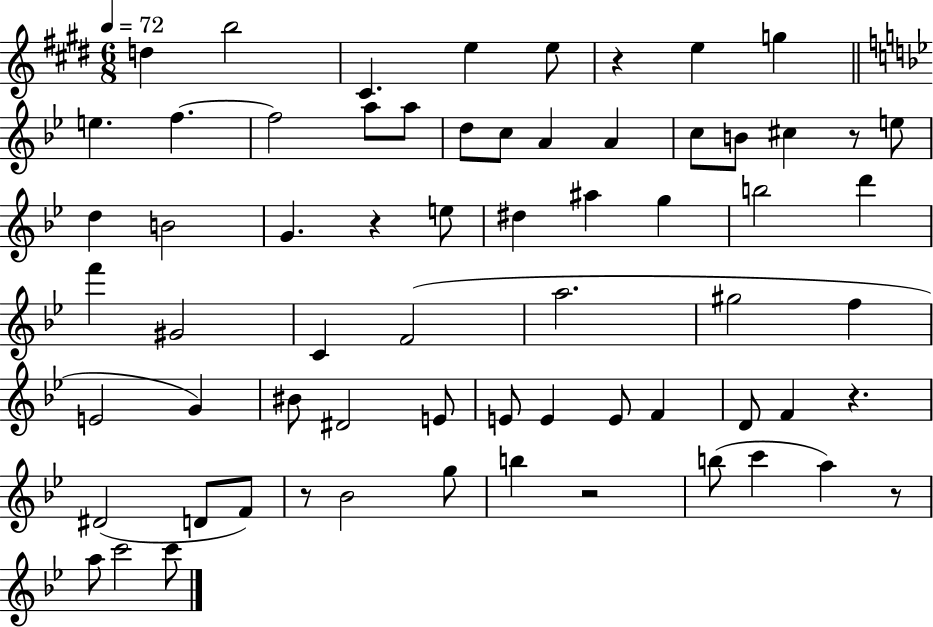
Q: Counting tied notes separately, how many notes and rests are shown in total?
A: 66